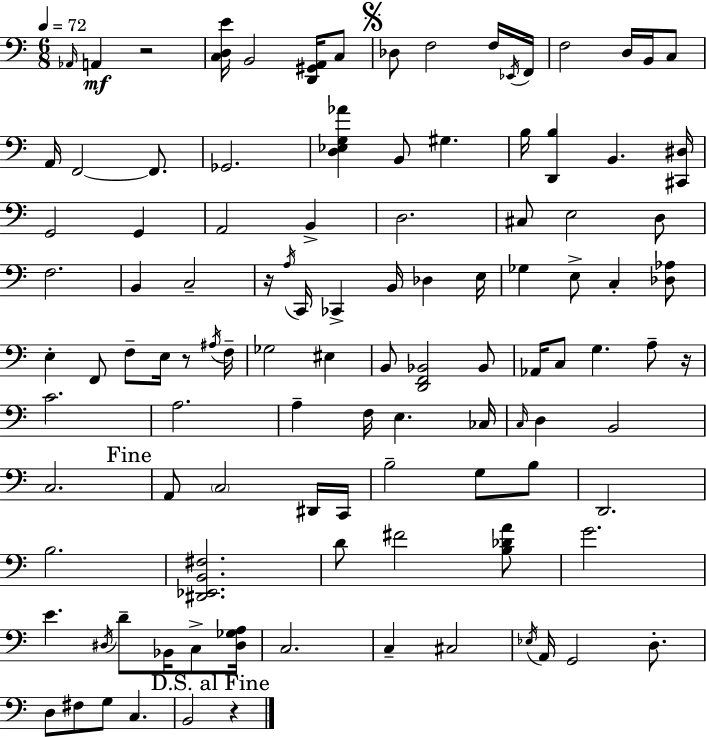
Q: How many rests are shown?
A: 5